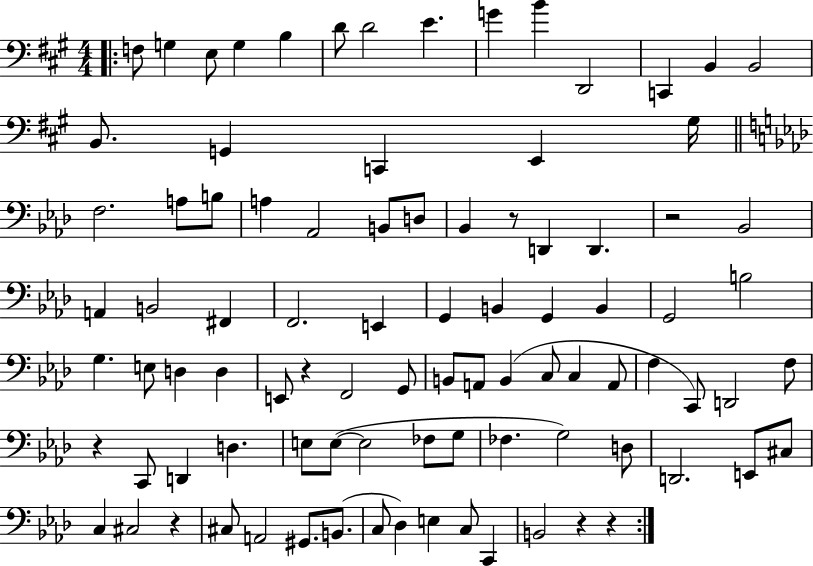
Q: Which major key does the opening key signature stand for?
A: A major